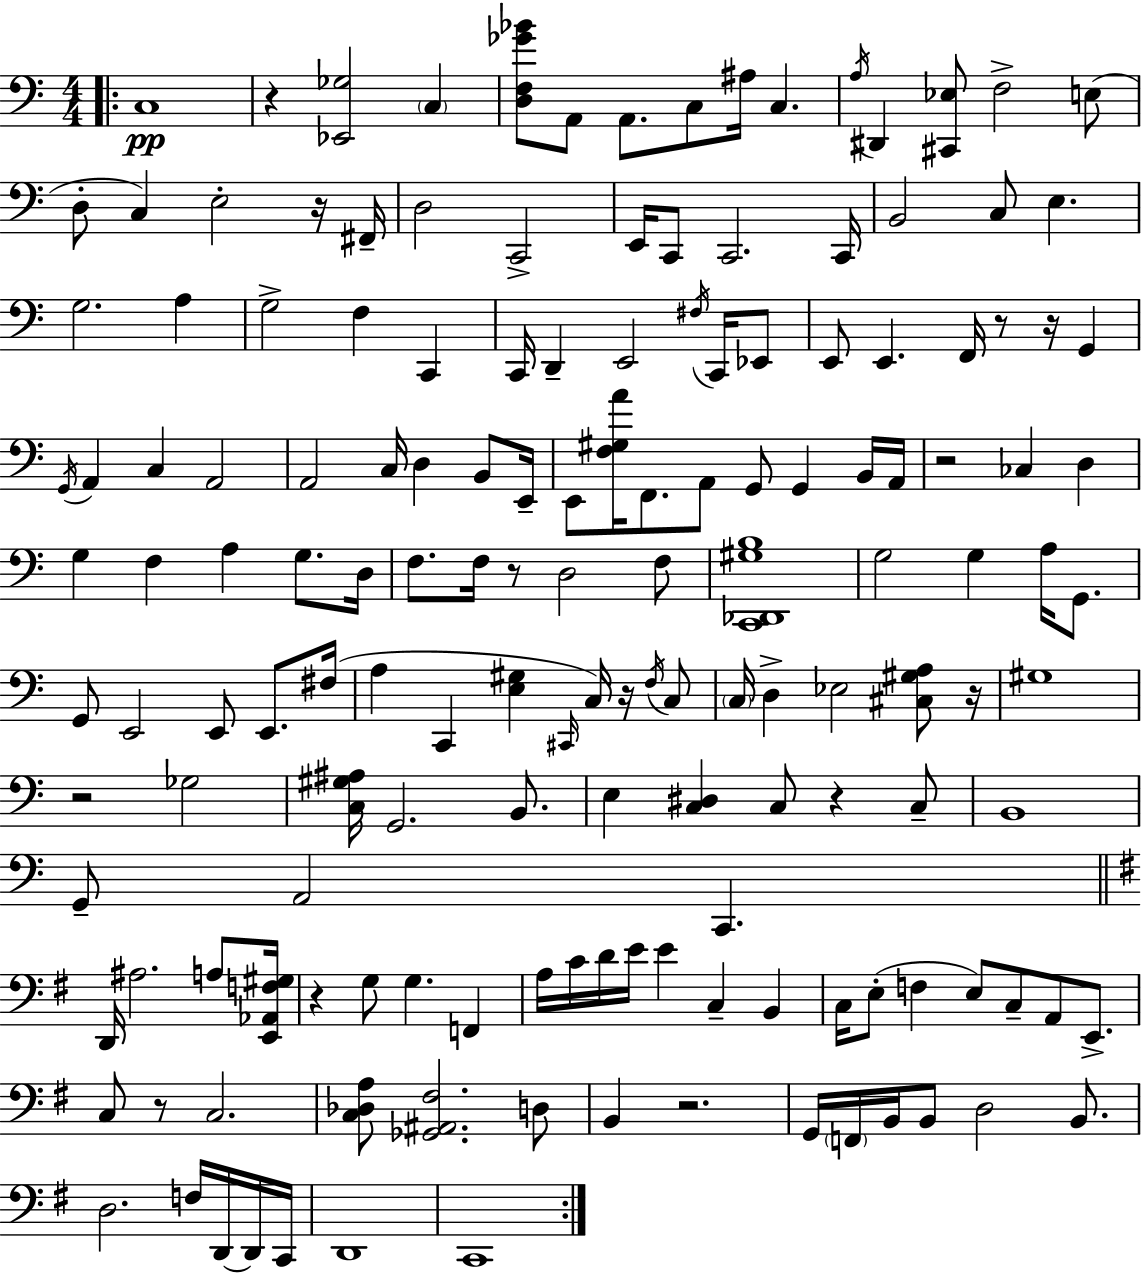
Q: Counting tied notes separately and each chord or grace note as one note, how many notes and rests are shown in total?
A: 157